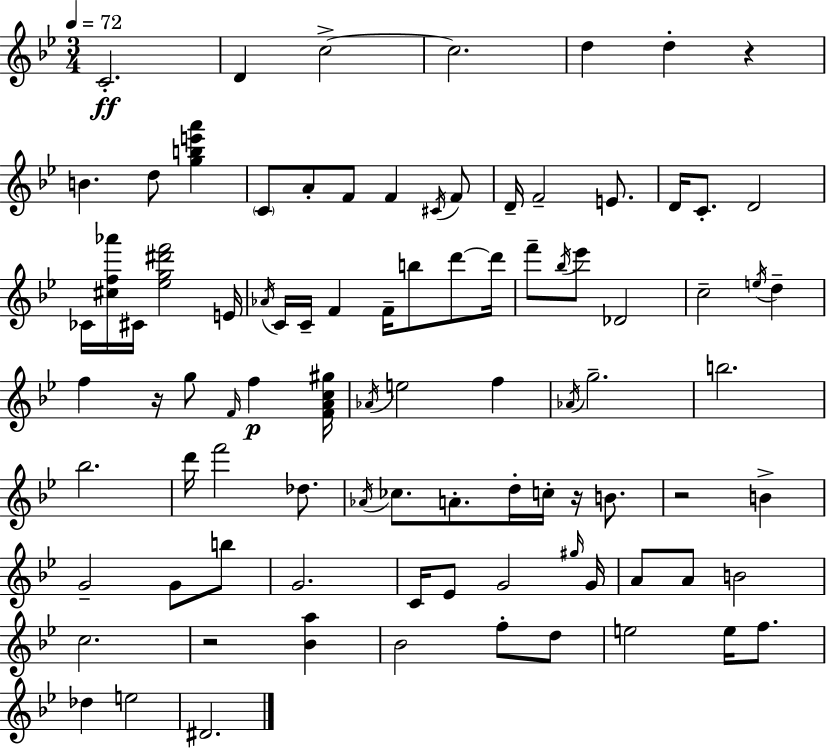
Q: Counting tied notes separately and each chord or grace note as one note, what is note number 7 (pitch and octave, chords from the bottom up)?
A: B4